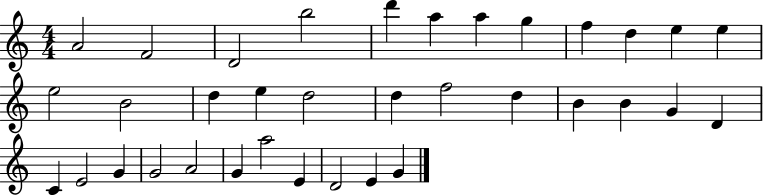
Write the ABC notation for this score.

X:1
T:
M:4/4
L:1/8
K:C
A4 F4 | D4 b4 | d'2 a2 a2 g2 | f2 d2 e2 e2 |
e4 B4 | d2 e2 d4 | d2 f4 d2 | B2 B2 G2 D2 |
C2 E4 G2 | G4 A4 | G2 a4 E2 | D4 E2 G2 |]